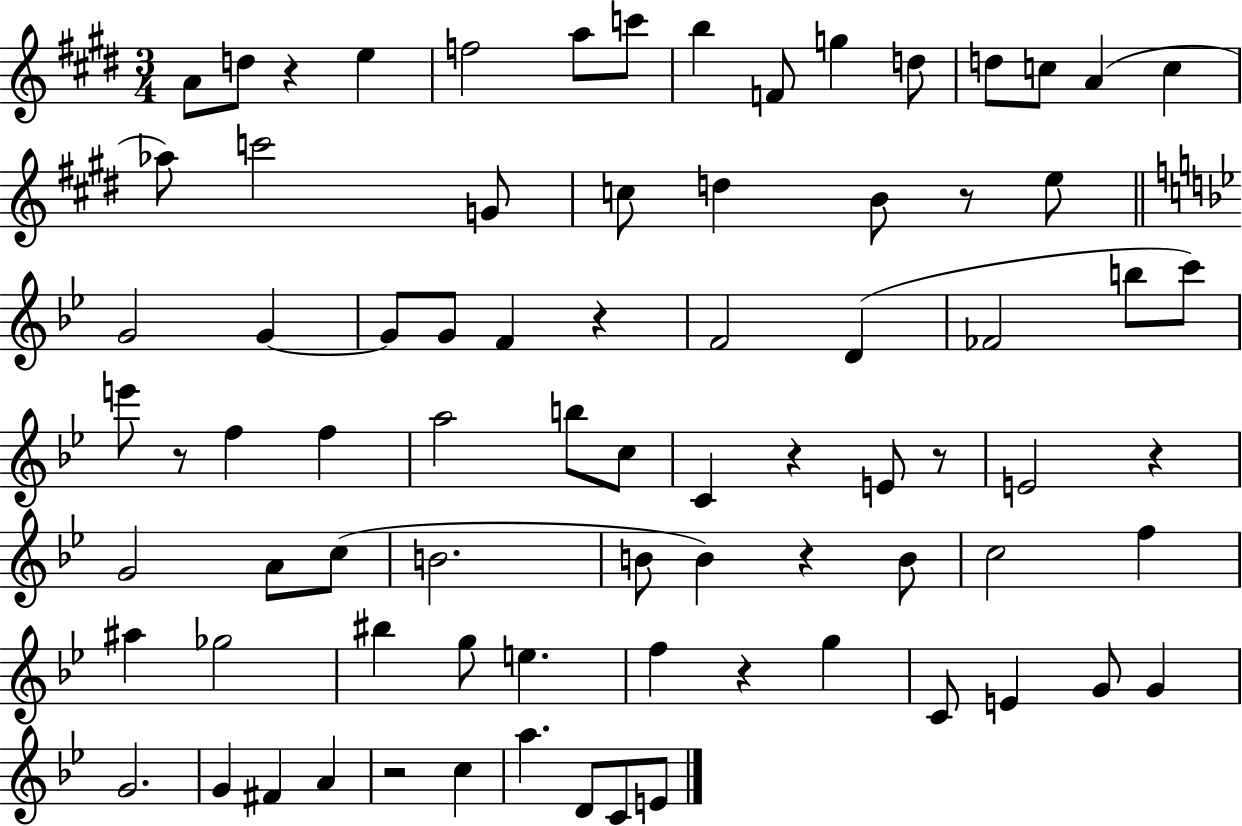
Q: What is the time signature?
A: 3/4